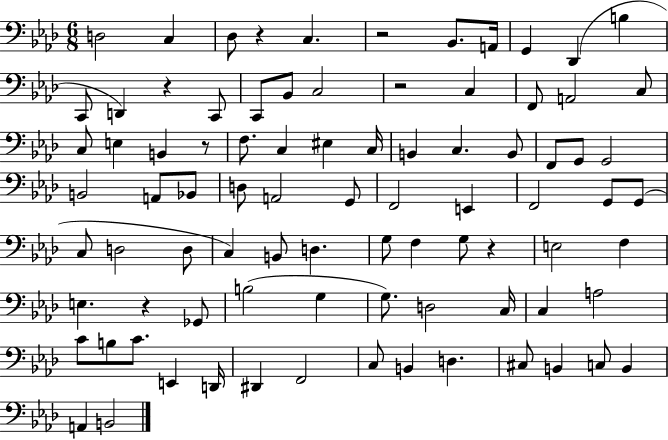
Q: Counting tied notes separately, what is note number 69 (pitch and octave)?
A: D#2